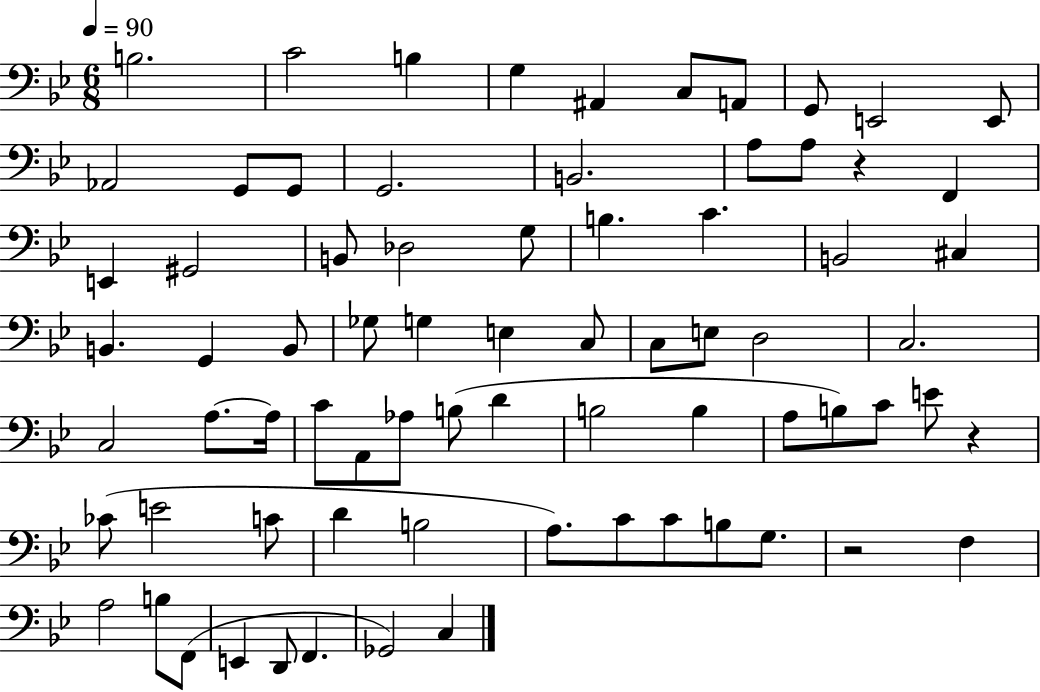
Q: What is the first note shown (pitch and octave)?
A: B3